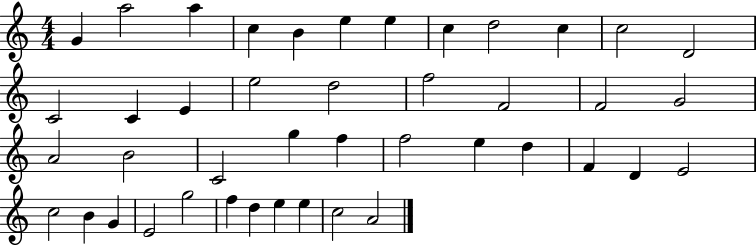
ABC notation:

X:1
T:
M:4/4
L:1/8
K:C
G2 a4 a2 | c2 B2 e2 e2 | c2 d4 c2 | c4 D4 |
C4 C2 E2 | e4 d4 | f4 F4 | F4 G4 |
A4 B4 | C4 g2 f2 | f4 e2 d2 | F2 D2 E4 |
c4 B2 G2 | E4 g4 | f2 d2 e2 e2 | c4 A4 |]